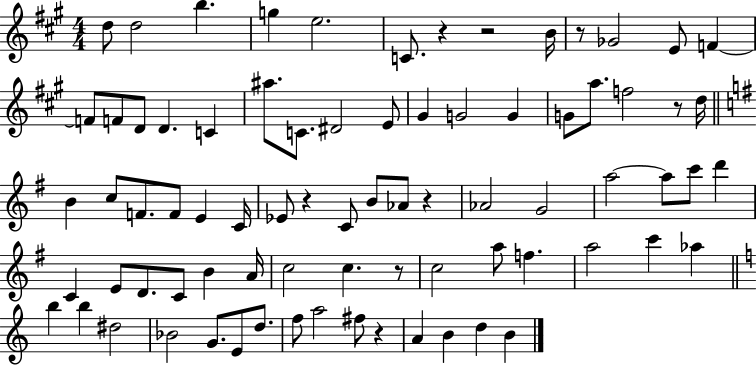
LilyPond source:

{
  \clef treble
  \numericTimeSignature
  \time 4/4
  \key a \major
  d''8 d''2 b''4. | g''4 e''2. | c'8. r4 r2 b'16 | r8 ges'2 e'8 f'4~ | \break f'8 f'8 d'8 d'4. c'4 | ais''8. c'8. dis'2 e'8 | gis'4 g'2 g'4 | g'8 a''8. f''2 r8 d''16 | \break \bar "||" \break \key g \major b'4 c''8 f'8. f'8 e'4 c'16 | ees'8 r4 c'8 b'8 aes'8 r4 | aes'2 g'2 | a''2~ a''8 c'''8 d'''4 | \break c'4 e'8 d'8. c'8 b'4 a'16 | c''2 c''4. r8 | c''2 a''8 f''4. | a''2 c'''4 aes''4 | \break \bar "||" \break \key c \major b''4 b''4 dis''2 | bes'2 g'8. e'8 d''8. | f''8 a''2 fis''8 r4 | a'4 b'4 d''4 b'4 | \break \bar "|."
}